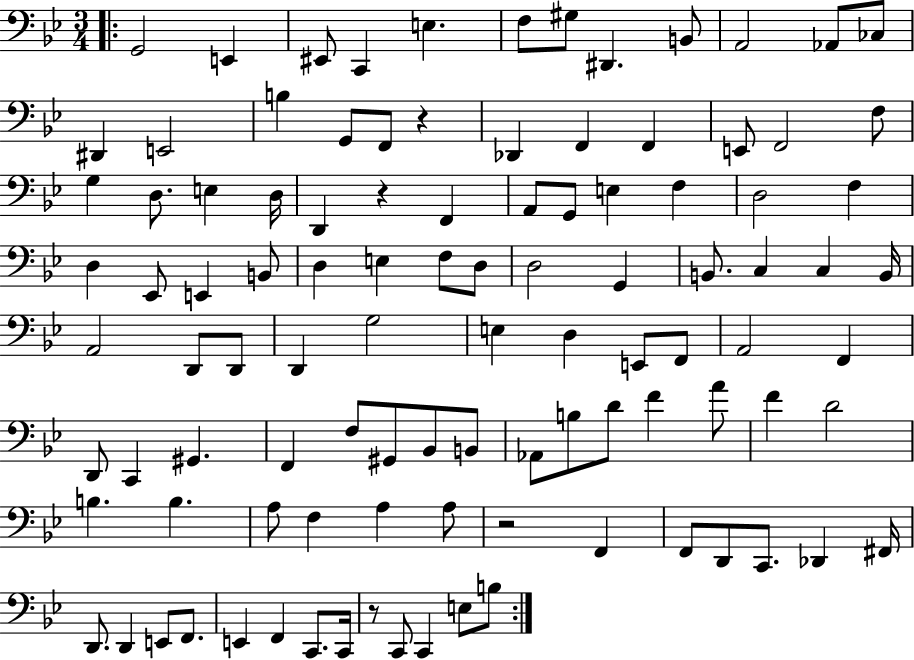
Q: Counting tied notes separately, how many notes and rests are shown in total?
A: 103